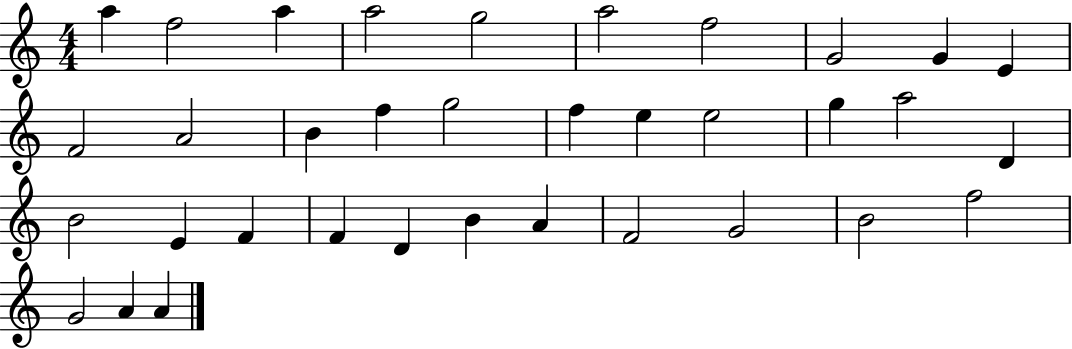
{
  \clef treble
  \numericTimeSignature
  \time 4/4
  \key c \major
  a''4 f''2 a''4 | a''2 g''2 | a''2 f''2 | g'2 g'4 e'4 | \break f'2 a'2 | b'4 f''4 g''2 | f''4 e''4 e''2 | g''4 a''2 d'4 | \break b'2 e'4 f'4 | f'4 d'4 b'4 a'4 | f'2 g'2 | b'2 f''2 | \break g'2 a'4 a'4 | \bar "|."
}